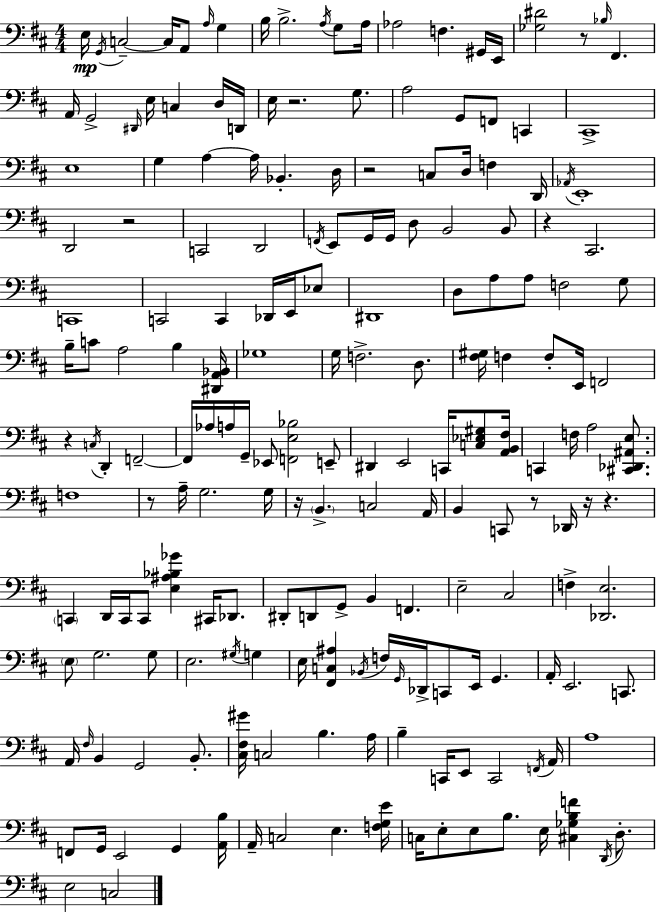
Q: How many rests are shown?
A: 11